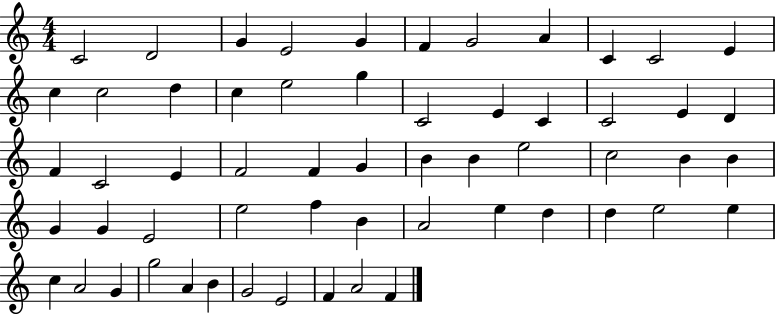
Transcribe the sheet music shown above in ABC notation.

X:1
T:
M:4/4
L:1/8
K:C
C4 D4 | G2 E4 G2 | F2 G4 A2 | C2 C4 E2 |
c2 c4 d2 | c2 e4 g2 | C4 E2 C2 | C4 E2 D2 |
F2 C4 E2 | F4 F2 G2 | B2 B2 e4 | c4 B2 B2 |
G2 G2 E4 | e4 f2 B2 | A4 e2 d2 | d2 e4 e2 |
c2 A4 G2 | g4 A2 B2 | G4 E4 | F2 A4 F2 |]